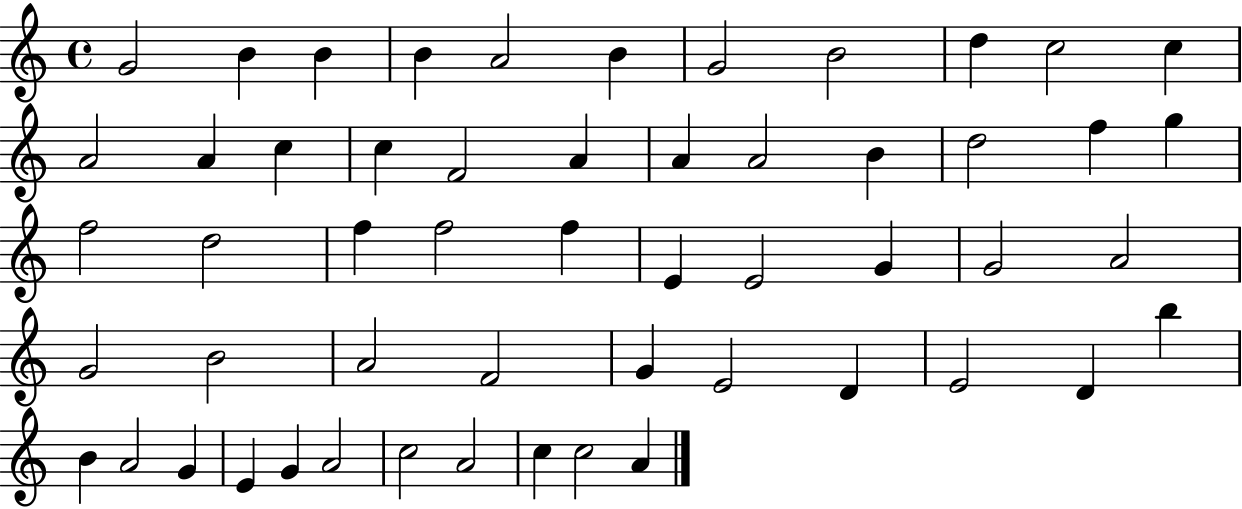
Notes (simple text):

G4/h B4/q B4/q B4/q A4/h B4/q G4/h B4/h D5/q C5/h C5/q A4/h A4/q C5/q C5/q F4/h A4/q A4/q A4/h B4/q D5/h F5/q G5/q F5/h D5/h F5/q F5/h F5/q E4/q E4/h G4/q G4/h A4/h G4/h B4/h A4/h F4/h G4/q E4/h D4/q E4/h D4/q B5/q B4/q A4/h G4/q E4/q G4/q A4/h C5/h A4/h C5/q C5/h A4/q